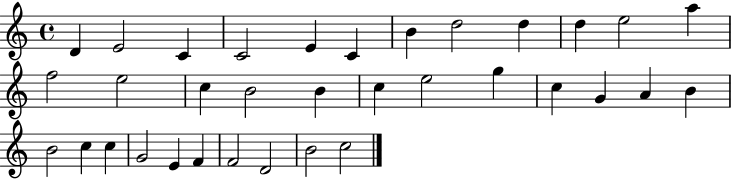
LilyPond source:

{
  \clef treble
  \time 4/4
  \defaultTimeSignature
  \key c \major
  d'4 e'2 c'4 | c'2 e'4 c'4 | b'4 d''2 d''4 | d''4 e''2 a''4 | \break f''2 e''2 | c''4 b'2 b'4 | c''4 e''2 g''4 | c''4 g'4 a'4 b'4 | \break b'2 c''4 c''4 | g'2 e'4 f'4 | f'2 d'2 | b'2 c''2 | \break \bar "|."
}